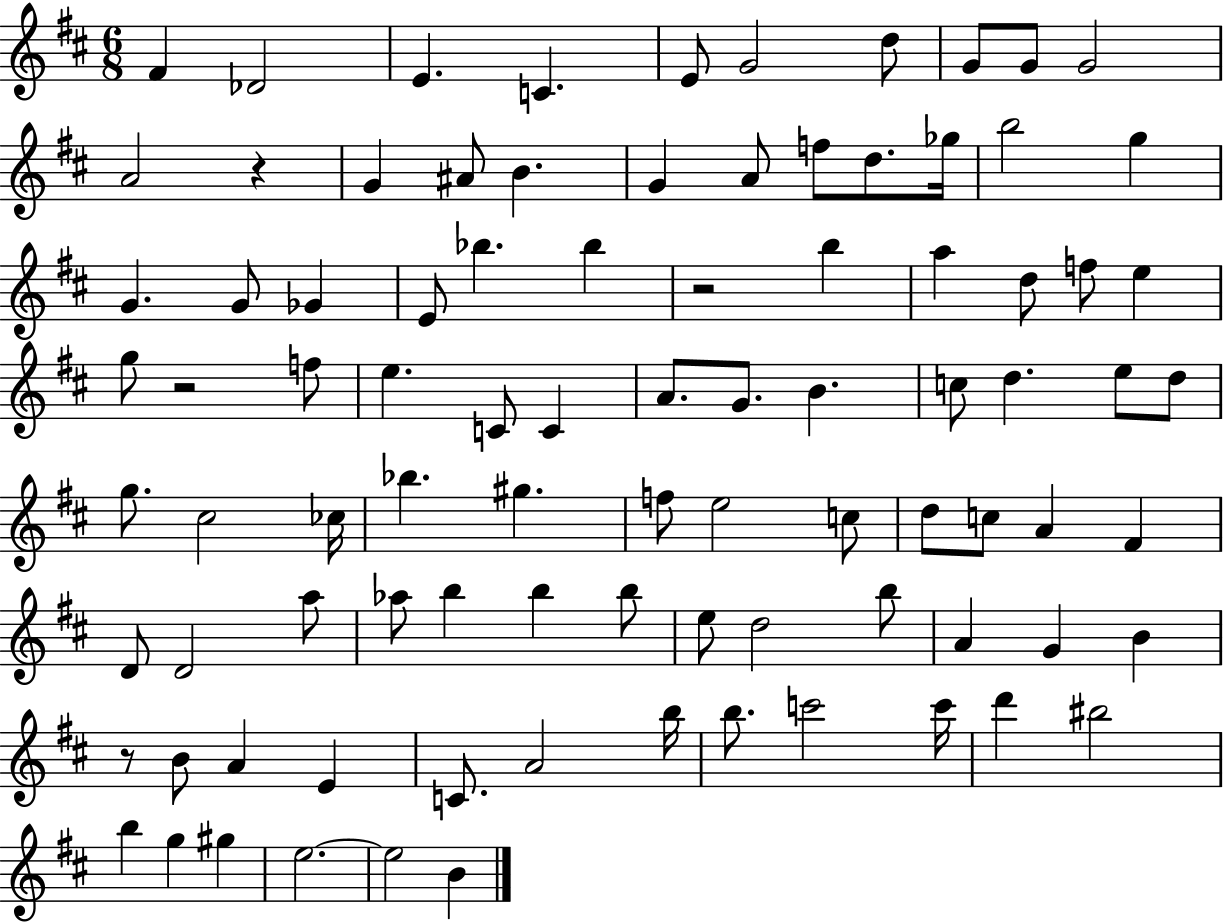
F#4/q Db4/h E4/q. C4/q. E4/e G4/h D5/e G4/e G4/e G4/h A4/h R/q G4/q A#4/e B4/q. G4/q A4/e F5/e D5/e. Gb5/s B5/h G5/q G4/q. G4/e Gb4/q E4/e Bb5/q. Bb5/q R/h B5/q A5/q D5/e F5/e E5/q G5/e R/h F5/e E5/q. C4/e C4/q A4/e. G4/e. B4/q. C5/e D5/q. E5/e D5/e G5/e. C#5/h Cb5/s Bb5/q. G#5/q. F5/e E5/h C5/e D5/e C5/e A4/q F#4/q D4/e D4/h A5/e Ab5/e B5/q B5/q B5/e E5/e D5/h B5/e A4/q G4/q B4/q R/e B4/e A4/q E4/q C4/e. A4/h B5/s B5/e. C6/h C6/s D6/q B#5/h B5/q G5/q G#5/q E5/h. E5/h B4/q